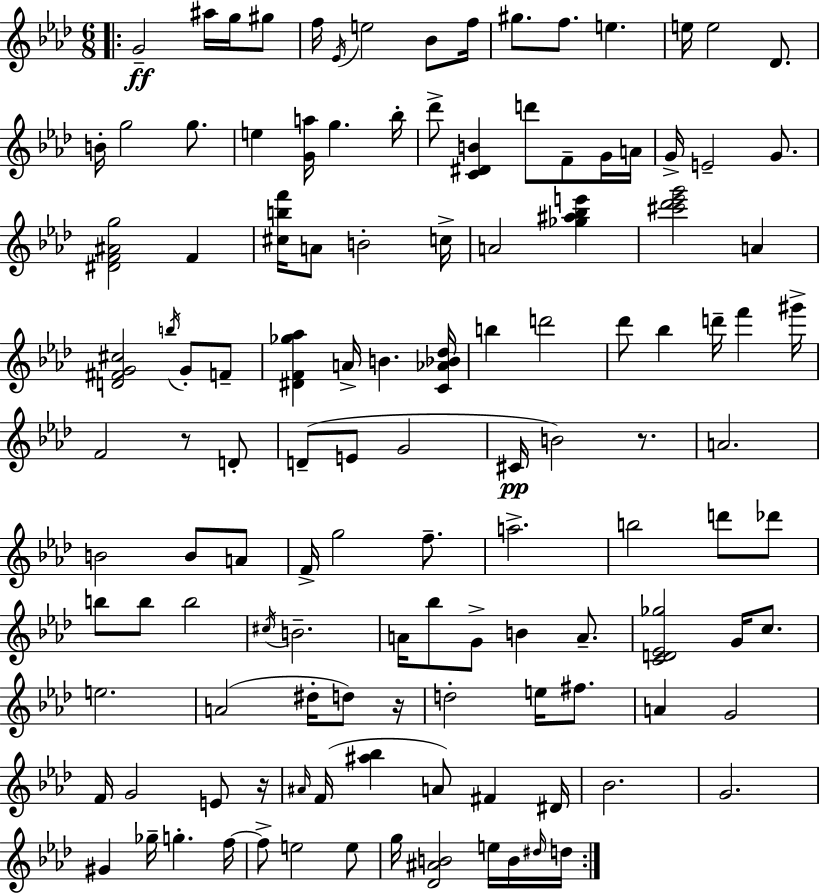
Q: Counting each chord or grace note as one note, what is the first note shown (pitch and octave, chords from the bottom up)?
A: G4